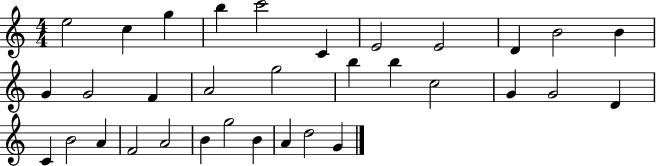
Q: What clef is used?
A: treble